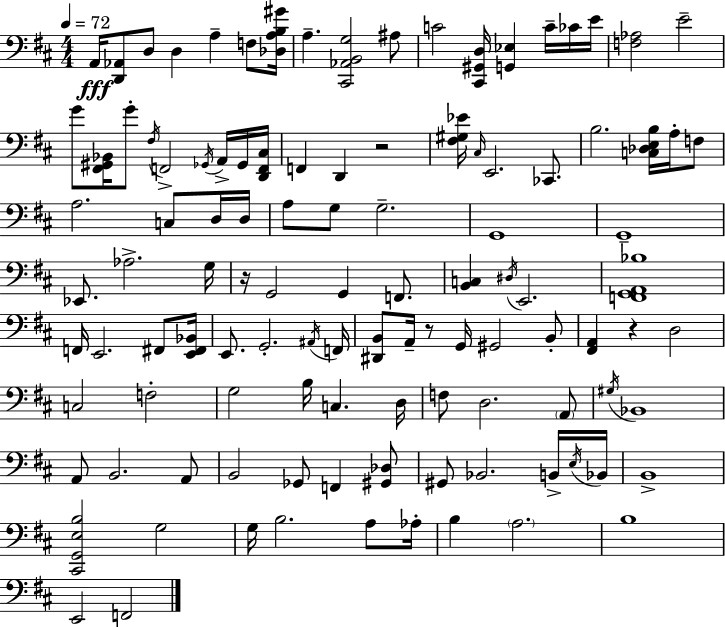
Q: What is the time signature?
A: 4/4